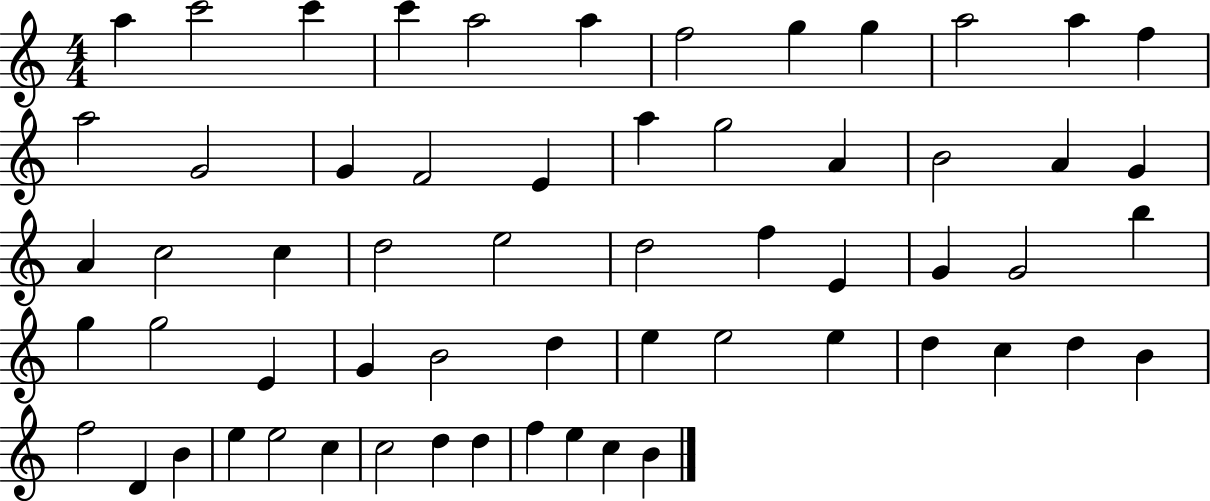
{
  \clef treble
  \numericTimeSignature
  \time 4/4
  \key c \major
  a''4 c'''2 c'''4 | c'''4 a''2 a''4 | f''2 g''4 g''4 | a''2 a''4 f''4 | \break a''2 g'2 | g'4 f'2 e'4 | a''4 g''2 a'4 | b'2 a'4 g'4 | \break a'4 c''2 c''4 | d''2 e''2 | d''2 f''4 e'4 | g'4 g'2 b''4 | \break g''4 g''2 e'4 | g'4 b'2 d''4 | e''4 e''2 e''4 | d''4 c''4 d''4 b'4 | \break f''2 d'4 b'4 | e''4 e''2 c''4 | c''2 d''4 d''4 | f''4 e''4 c''4 b'4 | \break \bar "|."
}